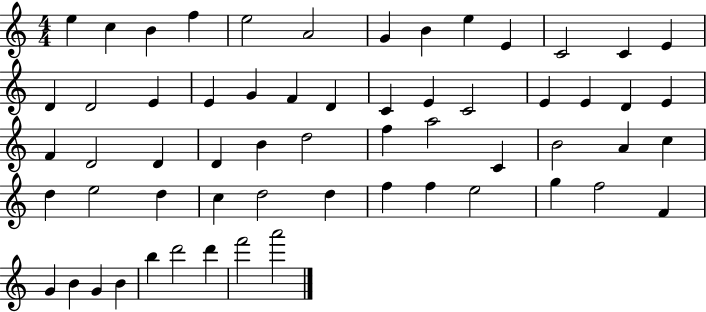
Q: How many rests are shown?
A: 0